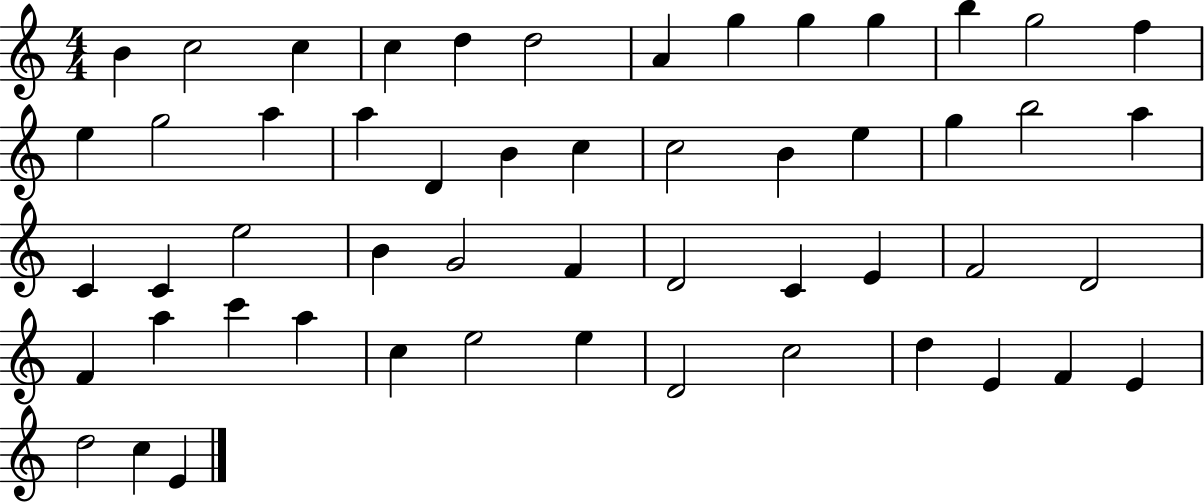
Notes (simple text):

B4/q C5/h C5/q C5/q D5/q D5/h A4/q G5/q G5/q G5/q B5/q G5/h F5/q E5/q G5/h A5/q A5/q D4/q B4/q C5/q C5/h B4/q E5/q G5/q B5/h A5/q C4/q C4/q E5/h B4/q G4/h F4/q D4/h C4/q E4/q F4/h D4/h F4/q A5/q C6/q A5/q C5/q E5/h E5/q D4/h C5/h D5/q E4/q F4/q E4/q D5/h C5/q E4/q